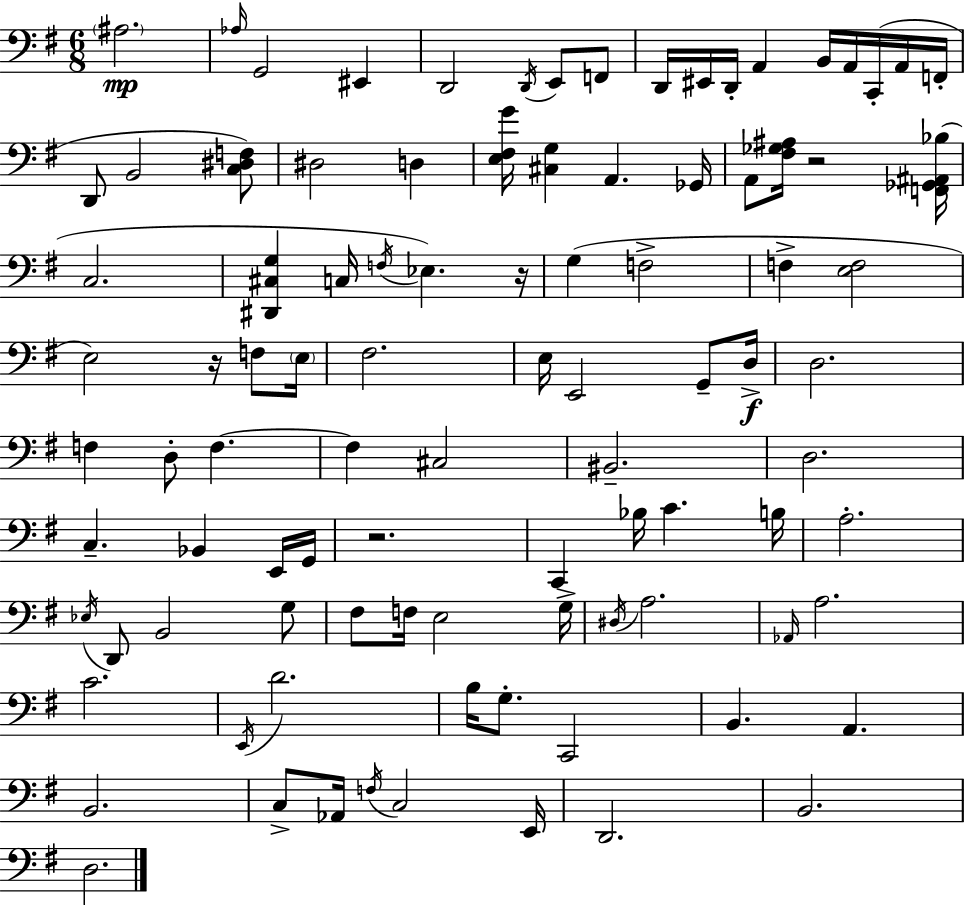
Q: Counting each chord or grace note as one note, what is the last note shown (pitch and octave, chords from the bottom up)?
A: D3